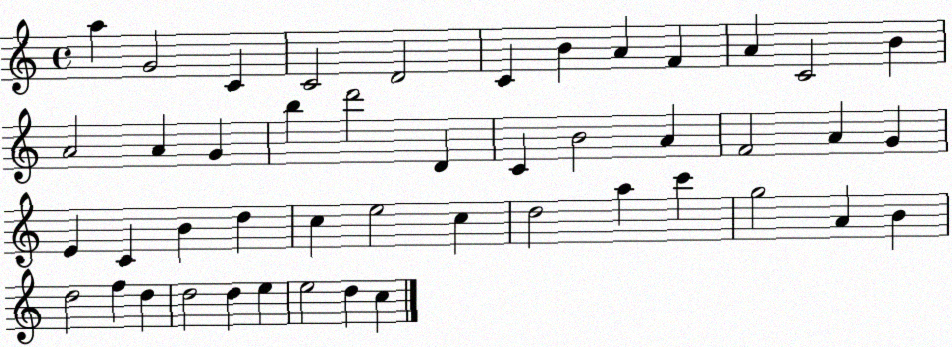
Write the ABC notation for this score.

X:1
T:
M:C
L:1/8
K:C
a2 G4 C2 | C4 D4 | C2 B2 A2 F2 | A2 C4 B2 |
A4 A2 G2 | b2 d'4 D2 | C2 B4 A2 | F4 A2 G2 |
E2 C2 B2 d2 | c2 e4 c2 | d4 a2 c'2 | g4 A2 B2 |
d4 f2 d2 | d4 d2 e2 | e4 d2 c2 |]